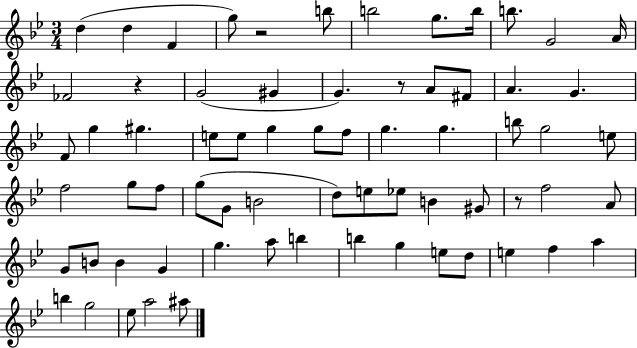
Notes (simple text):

D5/q D5/q F4/q G5/e R/h B5/e B5/h G5/e. B5/s B5/e. G4/h A4/s Fb4/h R/q G4/h G#4/q G4/q. R/e A4/e F#4/e A4/q. G4/q. F4/e G5/q G#5/q. E5/e E5/e G5/q G5/e F5/e G5/q. G5/q. B5/e G5/h E5/e F5/h G5/e F5/e G5/e G4/e B4/h D5/e E5/e Eb5/e B4/q G#4/e R/e F5/h A4/e G4/e B4/e B4/q G4/q G5/q. A5/e B5/q B5/q G5/q E5/e D5/e E5/q F5/q A5/q B5/q G5/h Eb5/e A5/h A#5/e